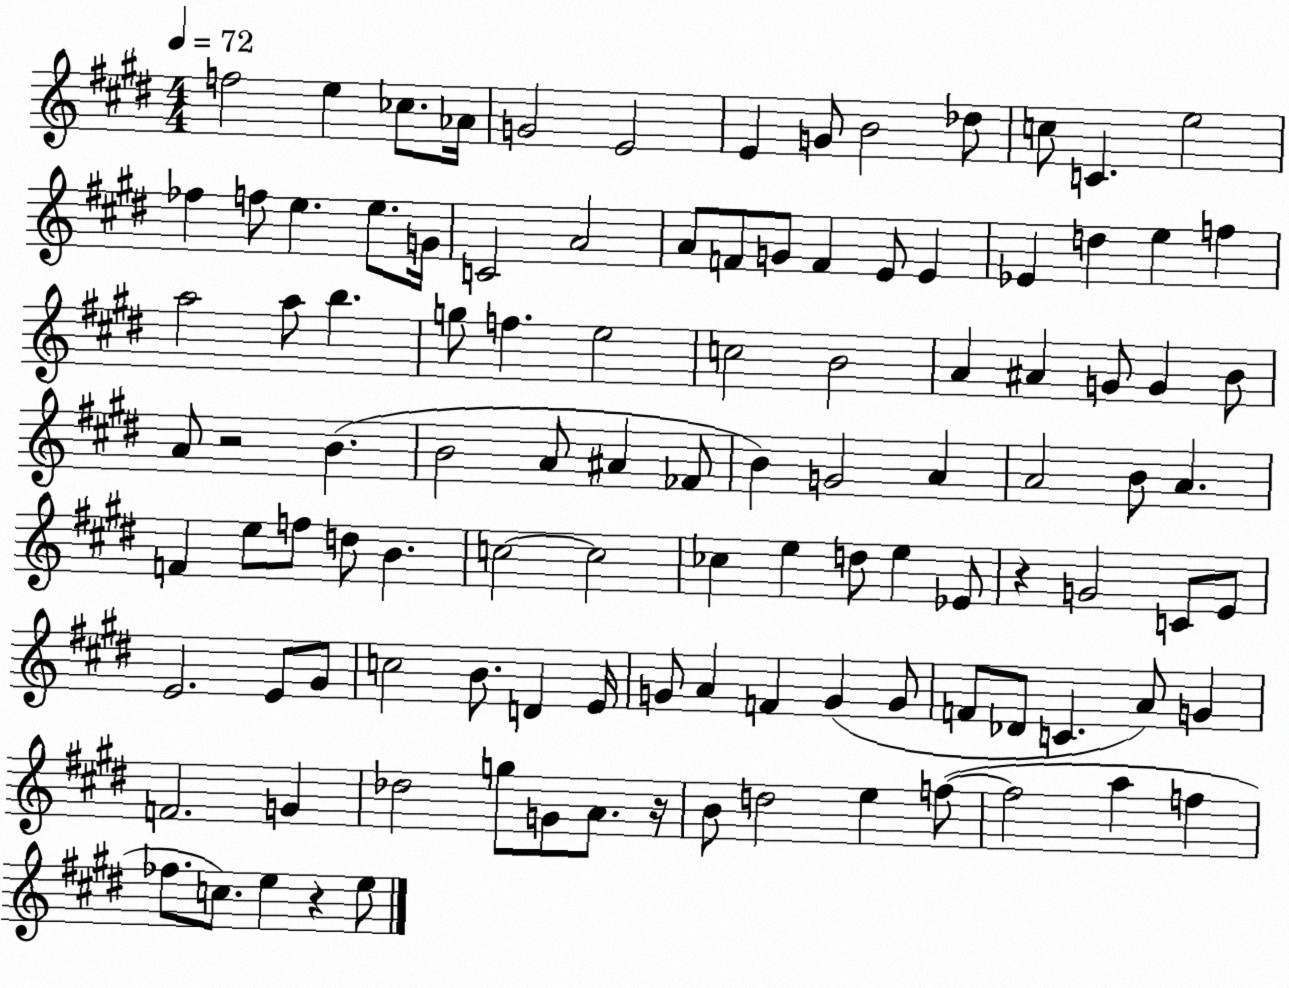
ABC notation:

X:1
T:
M:4/4
L:1/8
Q:1/4=72
K:E
=f4 e2 _c3/2 _A/2 | =G4 E4 | E2 =G B4 _d | =c =C3 e4 |
_f2 =f e3 e3/2 =G/2 | =C4 A4 | A =F =G =F2 E E2 | _E2 =d2 =e2 =f2 |
a4 a b3 | =g =f3 e4 | =c4 B4 | A2 ^A2 =G =G2 B |
A z4 (B3 | B4 A ^A2 _F | B2) =G4 A2 | A4 B A3 |
=F2 e =f =d B3 | =c4- =c4 | _c2 e2 =d e2 _E | z2 =G4 =C E |
E6 E G | =c4 B3/2 =D2 E/2 | =G A2 =F2 (=G2 =G | =F _D =C3 A) =G2 |
=F6 =G2 | _d4 =g =G A3/2 z/2 | B =d4 e2 (=f- | =f4 a2 =f2 |
_f3/2 =c3/2) e2 z2 e |]